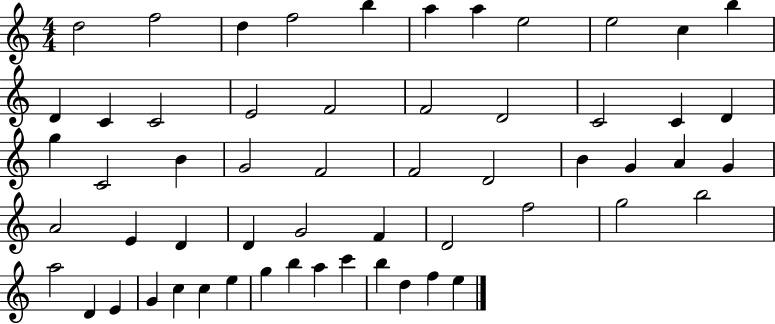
D5/h F5/h D5/q F5/h B5/q A5/q A5/q E5/h E5/h C5/q B5/q D4/q C4/q C4/h E4/h F4/h F4/h D4/h C4/h C4/q D4/q G5/q C4/h B4/q G4/h F4/h F4/h D4/h B4/q G4/q A4/q G4/q A4/h E4/q D4/q D4/q G4/h F4/q D4/h F5/h G5/h B5/h A5/h D4/q E4/q G4/q C5/q C5/q E5/q G5/q B5/q A5/q C6/q B5/q D5/q F5/q E5/q